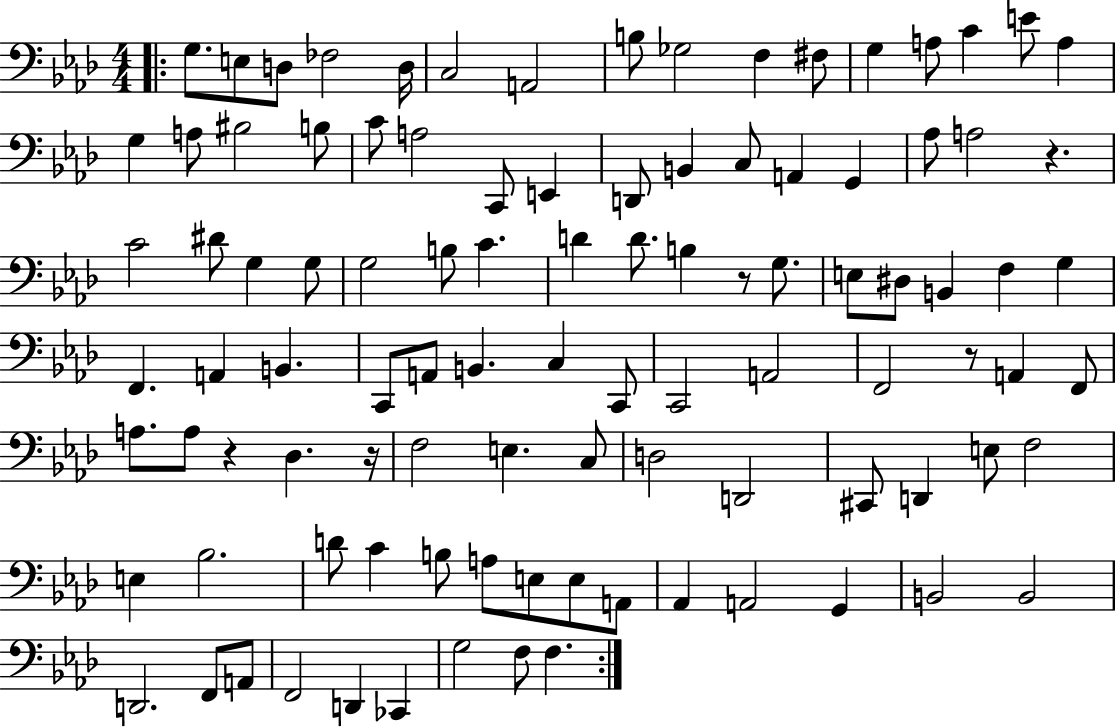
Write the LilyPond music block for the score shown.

{
  \clef bass
  \numericTimeSignature
  \time 4/4
  \key aes \major
  \repeat volta 2 { \bar ".|:" g8. e8 d8 fes2 d16 | c2 a,2 | b8 ges2 f4 fis8 | g4 a8 c'4 e'8 a4 | \break g4 a8 bis2 b8 | c'8 a2 c,8 e,4 | d,8 b,4 c8 a,4 g,4 | aes8 a2 r4. | \break c'2 dis'8 g4 g8 | g2 b8 c'4. | d'4 d'8. b4 r8 g8. | e8 dis8 b,4 f4 g4 | \break f,4. a,4 b,4. | c,8 a,8 b,4. c4 c,8 | c,2 a,2 | f,2 r8 a,4 f,8 | \break a8. a8 r4 des4. r16 | f2 e4. c8 | d2 d,2 | cis,8 d,4 e8 f2 | \break e4 bes2. | d'8 c'4 b8 a8 e8 e8 a,8 | aes,4 a,2 g,4 | b,2 b,2 | \break d,2. f,8 a,8 | f,2 d,4 ces,4 | g2 f8 f4. | }
}